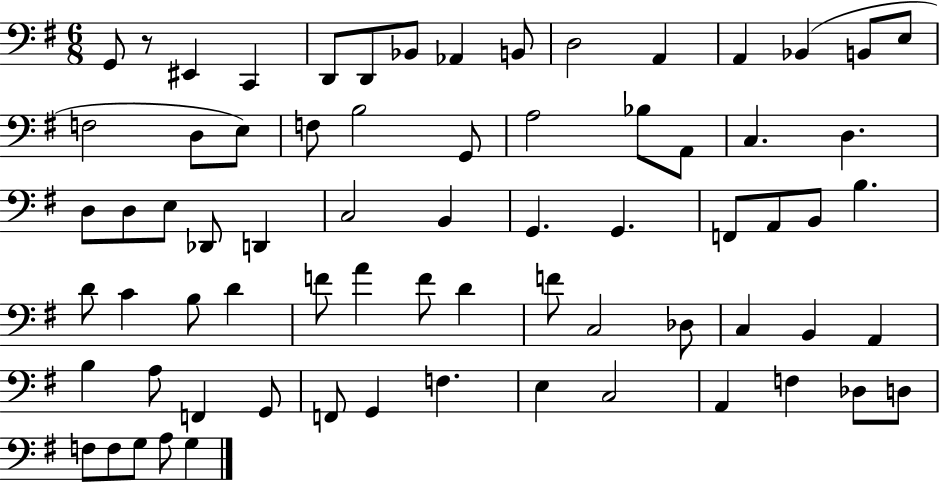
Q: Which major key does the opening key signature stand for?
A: G major